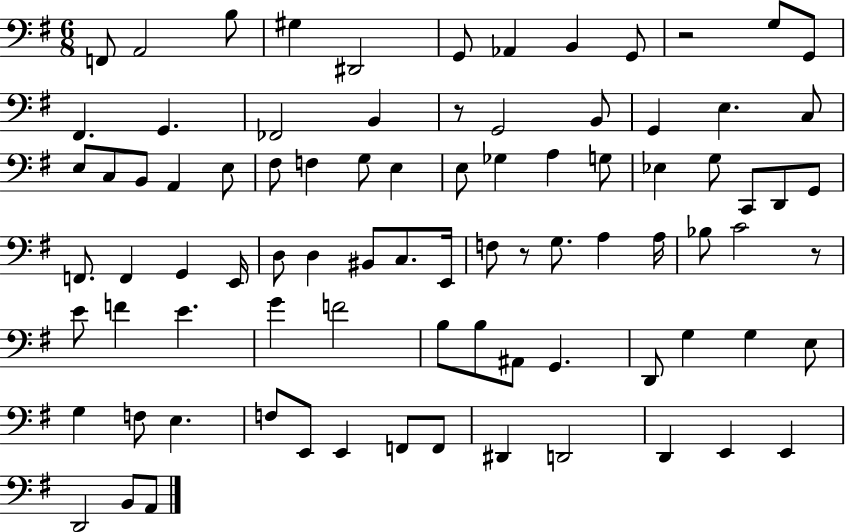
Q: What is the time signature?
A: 6/8